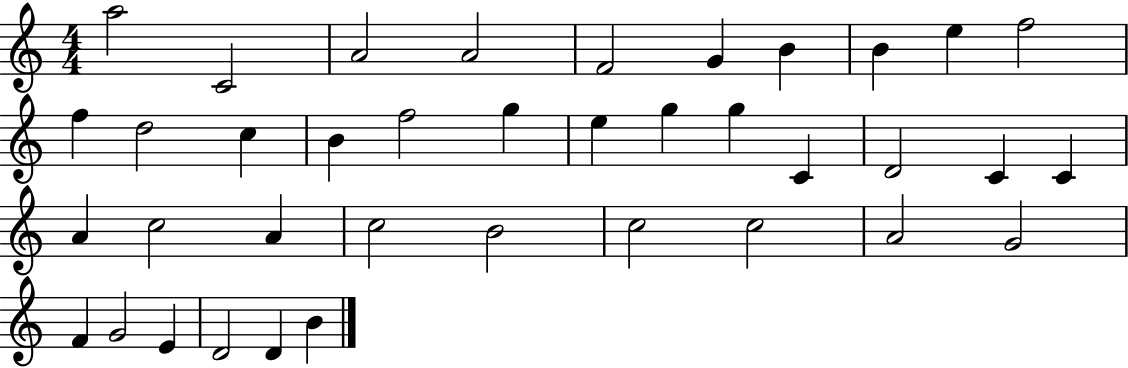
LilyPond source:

{
  \clef treble
  \numericTimeSignature
  \time 4/4
  \key c \major
  a''2 c'2 | a'2 a'2 | f'2 g'4 b'4 | b'4 e''4 f''2 | \break f''4 d''2 c''4 | b'4 f''2 g''4 | e''4 g''4 g''4 c'4 | d'2 c'4 c'4 | \break a'4 c''2 a'4 | c''2 b'2 | c''2 c''2 | a'2 g'2 | \break f'4 g'2 e'4 | d'2 d'4 b'4 | \bar "|."
}